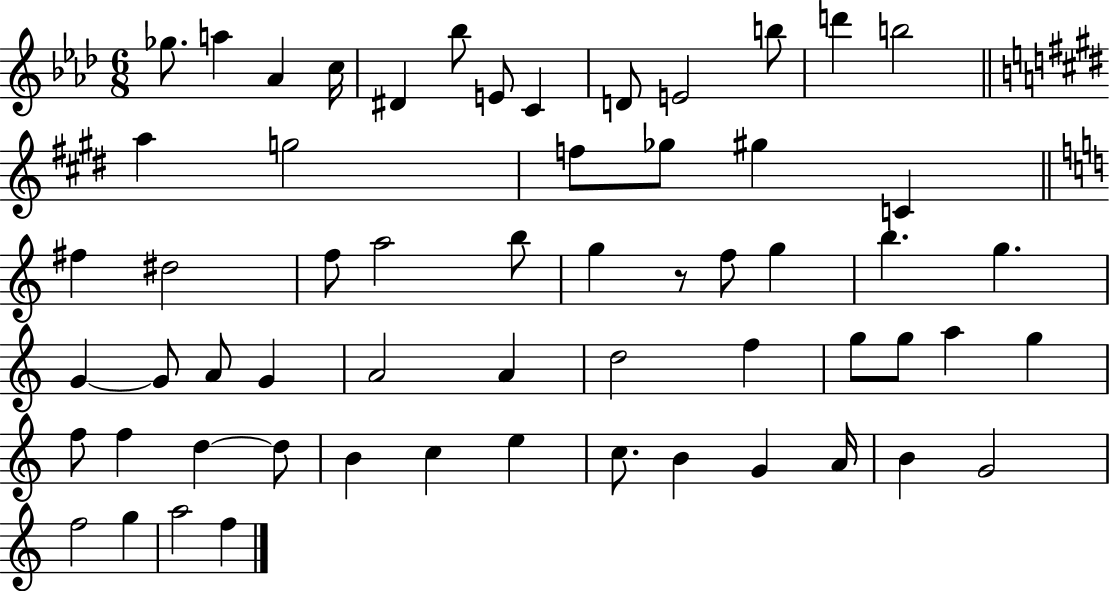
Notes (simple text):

Gb5/e. A5/q Ab4/q C5/s D#4/q Bb5/e E4/e C4/q D4/e E4/h B5/e D6/q B5/h A5/q G5/h F5/e Gb5/e G#5/q C4/q F#5/q D#5/h F5/e A5/h B5/e G5/q R/e F5/e G5/q B5/q. G5/q. G4/q G4/e A4/e G4/q A4/h A4/q D5/h F5/q G5/e G5/e A5/q G5/q F5/e F5/q D5/q D5/e B4/q C5/q E5/q C5/e. B4/q G4/q A4/s B4/q G4/h F5/h G5/q A5/h F5/q